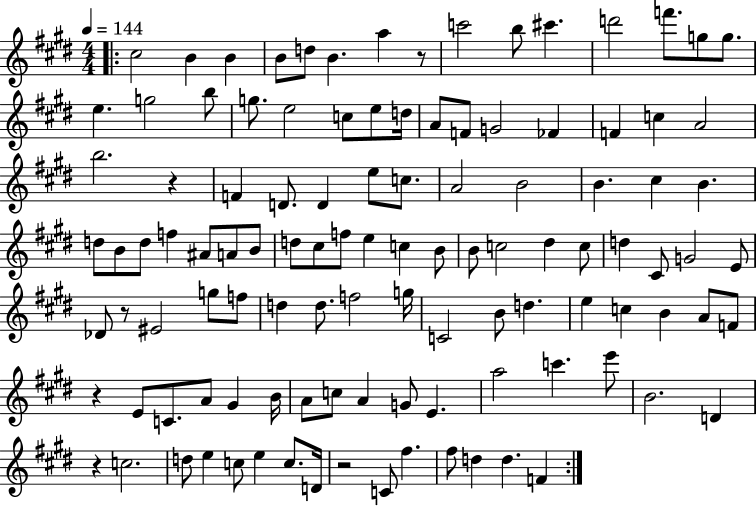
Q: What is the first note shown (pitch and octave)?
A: C#5